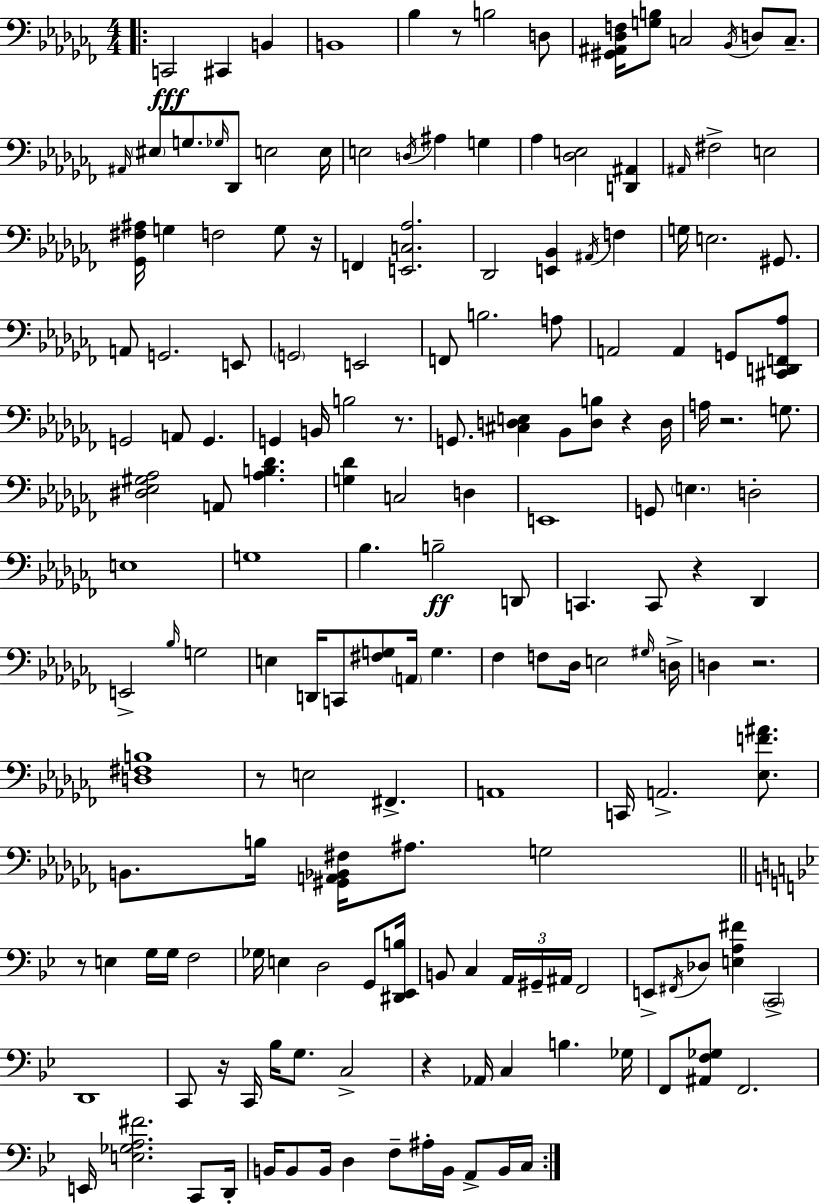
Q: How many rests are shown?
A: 11